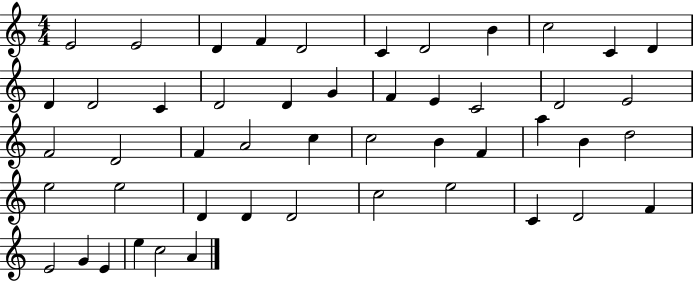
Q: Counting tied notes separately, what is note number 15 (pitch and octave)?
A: D4